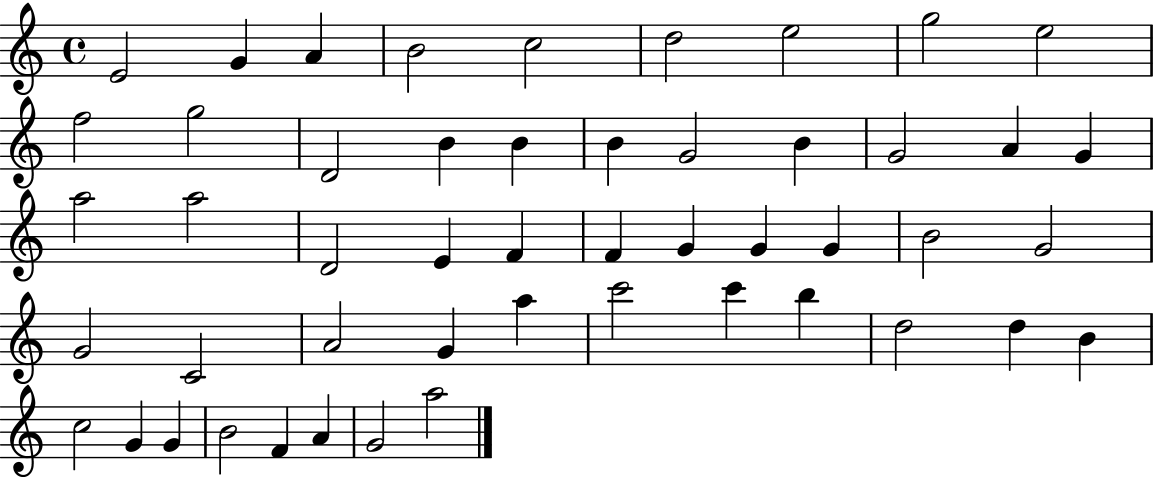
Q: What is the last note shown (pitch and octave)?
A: A5